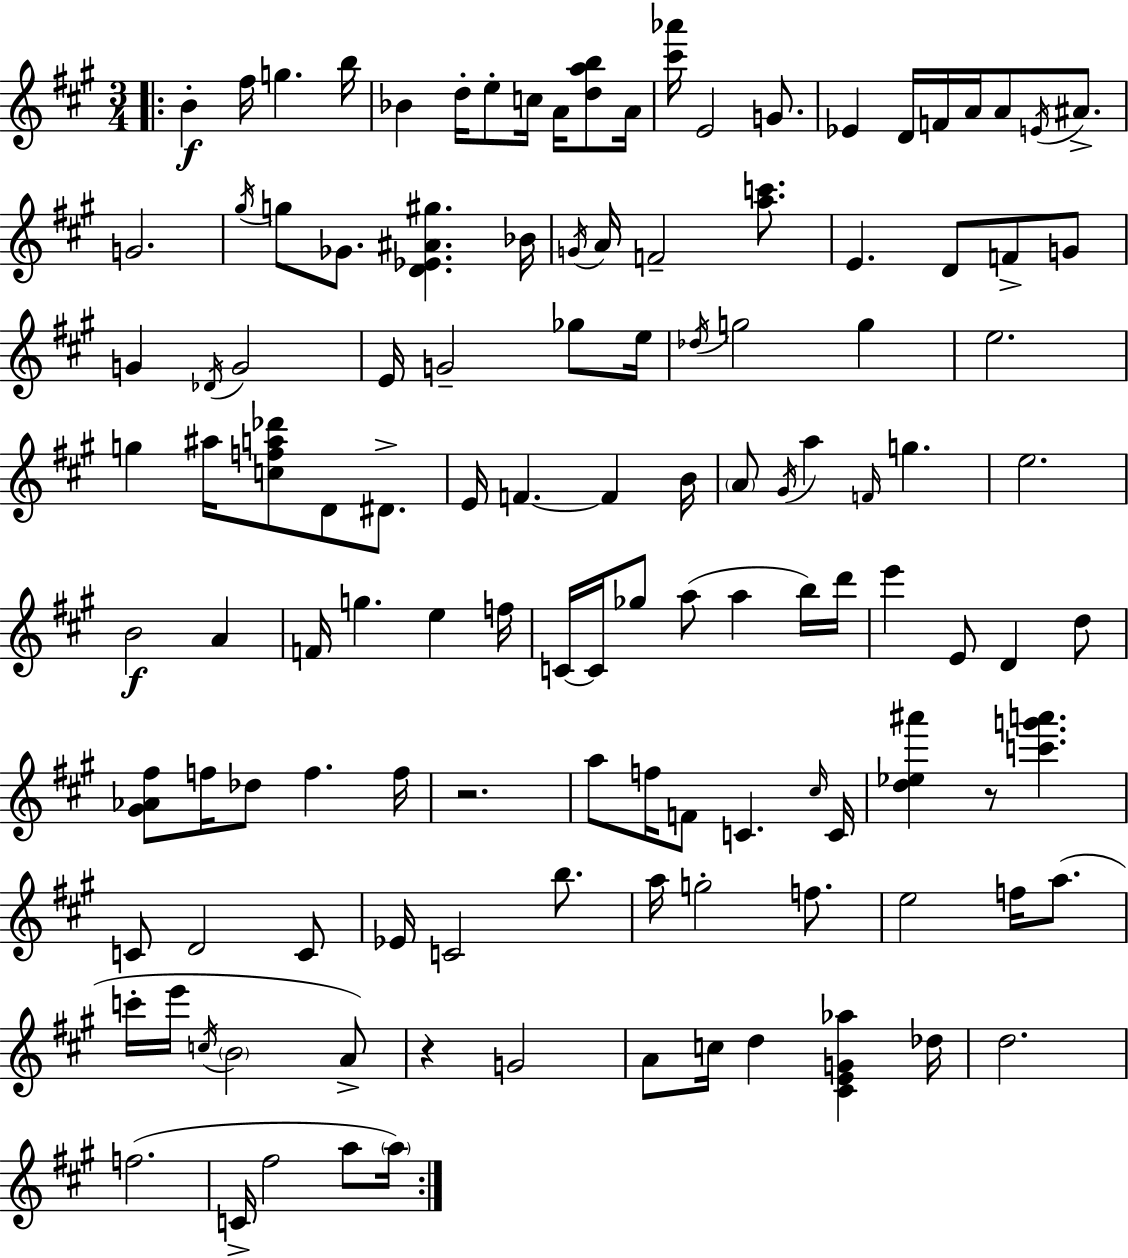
X:1
T:
M:3/4
L:1/8
K:A
|: !f!.B2 f/2 =g3 b/2 | _B2 .d/2 .e =c/2 A/2 [da=b] A/2 | [c'_a']/2 E4 =G3/2 | _E2 D/2 =F/2 A/2 A {/=E/2} !accent!^A3/2 |
=G6 | {/g/2} =g _G3/2 [D_E^A^g]3 _B/2 | {/=G/2} A/2 !tenuto!=F4 [a=c']3/2 | E3 D !accent!=F =G |
=G2 {/_D/2} =G4 | E/2 !tenuto!=G4 _g e/2 | {/_d/2} =g4 =g2 | e6 |
=g2 ^a/2 [=c=f=a_d'] =D !accent!^D3/2 | E/2 =F3- =F2 B/2 | A {/G/2} a2 {=F/2} =g3 | e6 |
!f!B4 A2 | =F/2 =g3 e2 =f/2 | =C/2- =C/2 _g (a a2 b/2) d'/2 | e'2 E D2 d |
[G_Af] =f/2 _d =f3 =f/2 | z6 | a =f/2 =F =C3 {^c/2} =C/2 | [d_e^a']2 z [=c'=g'=a']3 |
=C D4 =C | _E/2 =C4 b3/2 | a/2 .=g4 =f3/2 | e4 =f/2 (a3/2 |
.=c'/2 e'/2 {/=c/2} B4 !accent!A) | z2 =G4 | A =c/2 d2 [^CE=G_a]2 _d/2 | d6 |
(=f6 | !accent!=C/2 f4 a a/2) :|